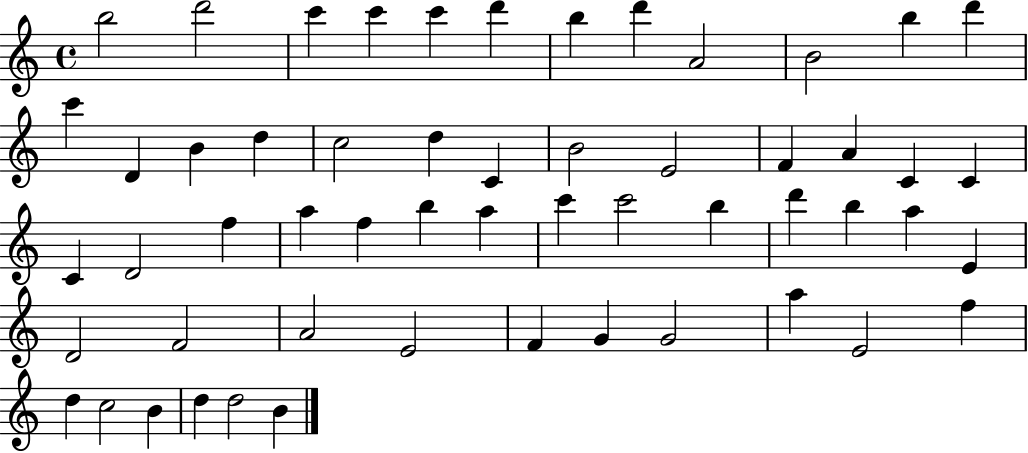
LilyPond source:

{
  \clef treble
  \time 4/4
  \defaultTimeSignature
  \key c \major
  b''2 d'''2 | c'''4 c'''4 c'''4 d'''4 | b''4 d'''4 a'2 | b'2 b''4 d'''4 | \break c'''4 d'4 b'4 d''4 | c''2 d''4 c'4 | b'2 e'2 | f'4 a'4 c'4 c'4 | \break c'4 d'2 f''4 | a''4 f''4 b''4 a''4 | c'''4 c'''2 b''4 | d'''4 b''4 a''4 e'4 | \break d'2 f'2 | a'2 e'2 | f'4 g'4 g'2 | a''4 e'2 f''4 | \break d''4 c''2 b'4 | d''4 d''2 b'4 | \bar "|."
}